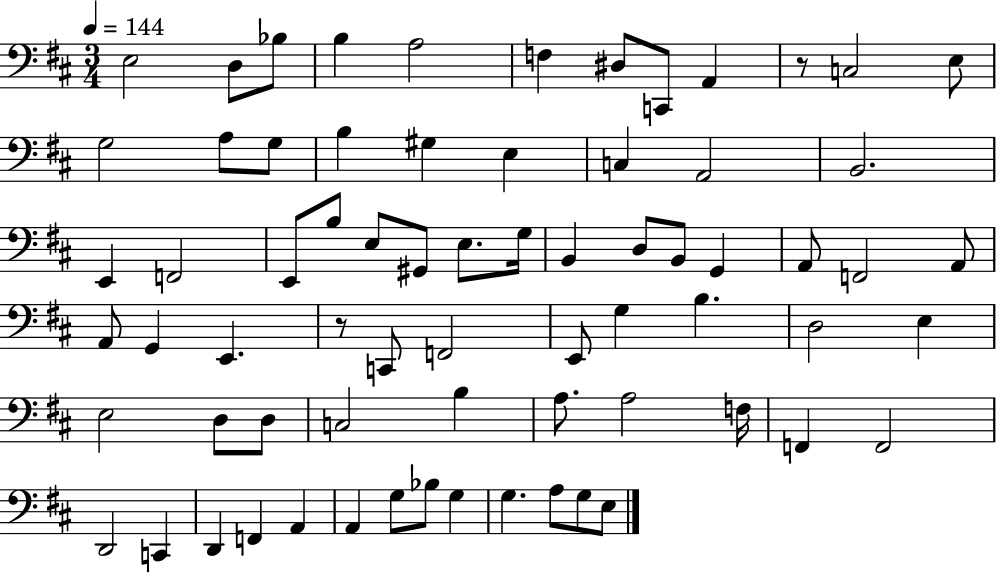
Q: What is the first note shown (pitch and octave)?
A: E3